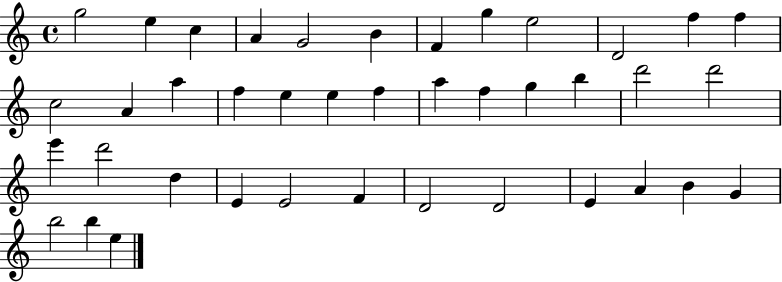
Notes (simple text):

G5/h E5/q C5/q A4/q G4/h B4/q F4/q G5/q E5/h D4/h F5/q F5/q C5/h A4/q A5/q F5/q E5/q E5/q F5/q A5/q F5/q G5/q B5/q D6/h D6/h E6/q D6/h D5/q E4/q E4/h F4/q D4/h D4/h E4/q A4/q B4/q G4/q B5/h B5/q E5/q